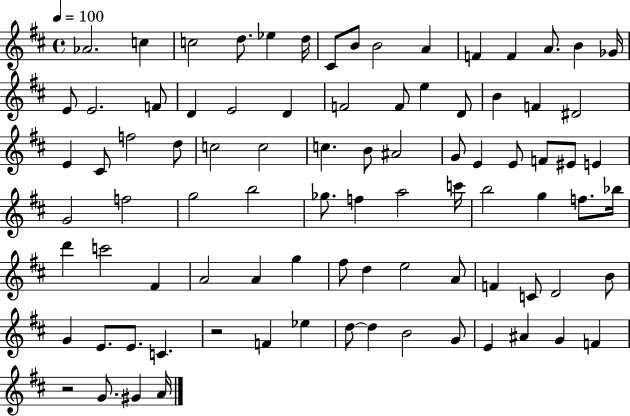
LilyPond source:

{
  \clef treble
  \time 4/4
  \defaultTimeSignature
  \key d \major
  \tempo 4 = 100
  aes'2. c''4 | c''2 d''8. ees''4 d''16 | cis'8 b'8 b'2 a'4 | f'4 f'4 a'8. b'4 ges'16 | \break e'8 e'2. f'8 | d'4 e'2 d'4 | f'2 f'8 e''4 d'8 | b'4 f'4 dis'2 | \break e'4 cis'8 f''2 d''8 | c''2 c''2 | c''4. b'8 ais'2 | g'8 e'4 e'8 f'8 eis'8 e'4 | \break g'2 f''2 | g''2 b''2 | ges''8. f''4 a''2 c'''16 | b''2 g''4 f''8. bes''16 | \break d'''4 c'''2 fis'4 | a'2 a'4 g''4 | fis''8 d''4 e''2 a'8 | f'4 c'8 d'2 b'8 | \break g'4 e'8. e'8. c'4. | r2 f'4 ees''4 | d''8~ d''4 b'2 g'8 | e'4 ais'4 g'4 f'4 | \break r2 g'8. gis'4 a'16 | \bar "|."
}